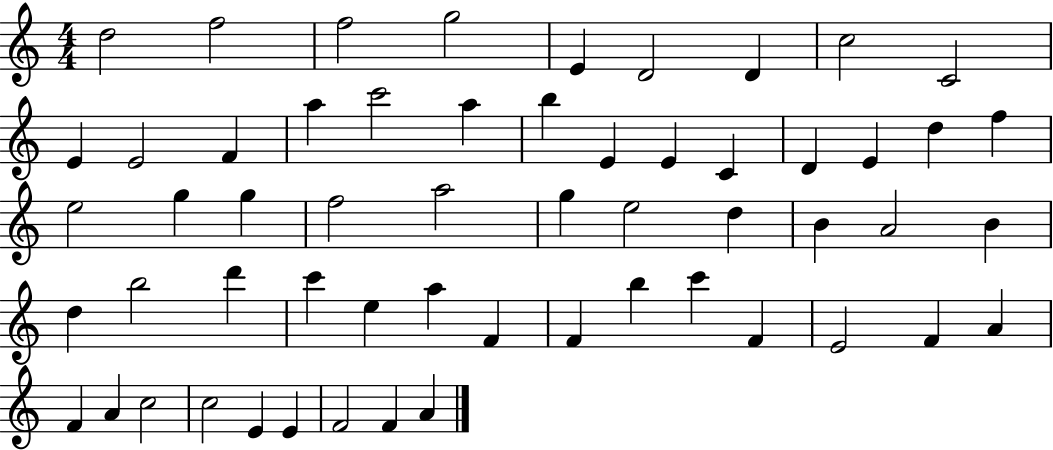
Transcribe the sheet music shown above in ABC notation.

X:1
T:
M:4/4
L:1/8
K:C
d4 f4 | f4 g4 | E2 D4 D2 | c4 C4 |
E2 E4 F2 | a2 c'4 a2 | b2 E2 E2 C2 | D2 E2 d2 f2 |
e4 g2 g2 | f4 a4 | g2 e4 d2 | B2 A4 B2 |
d2 b4 d'2 | c'2 e2 a2 F2 | F2 b2 c'2 F2 | E4 F2 A2 |
F2 A2 c4 | c4 E2 E2 | F4 F2 A2 |]